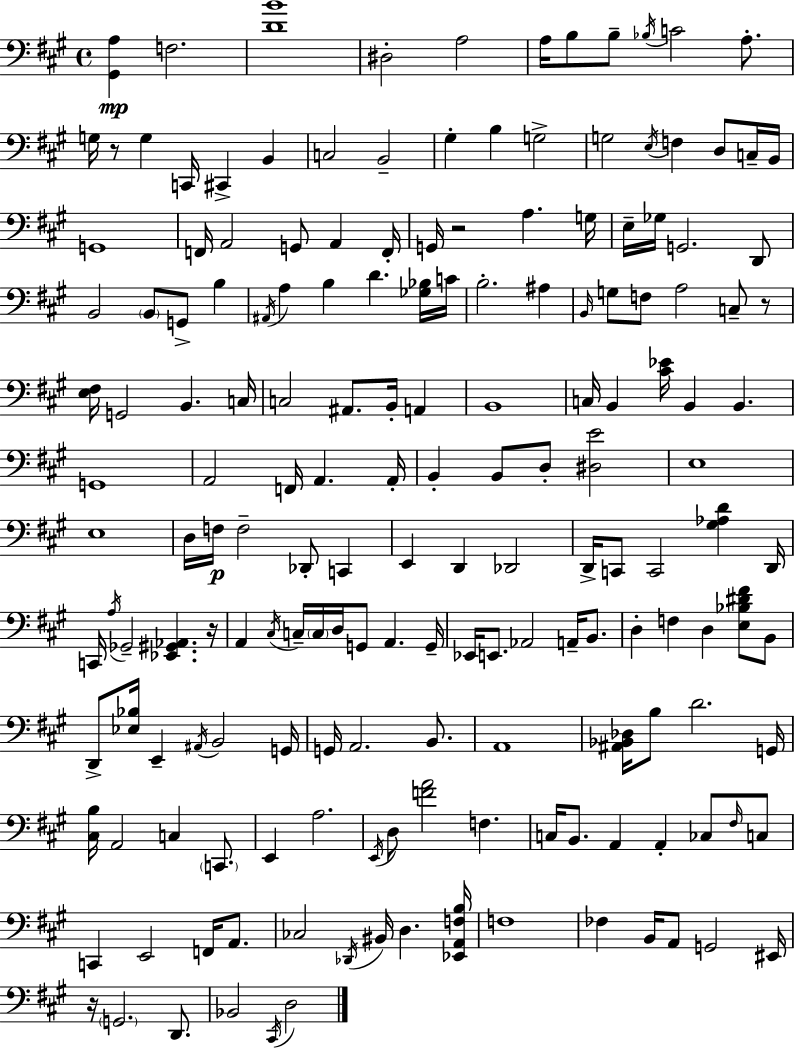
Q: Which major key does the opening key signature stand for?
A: A major